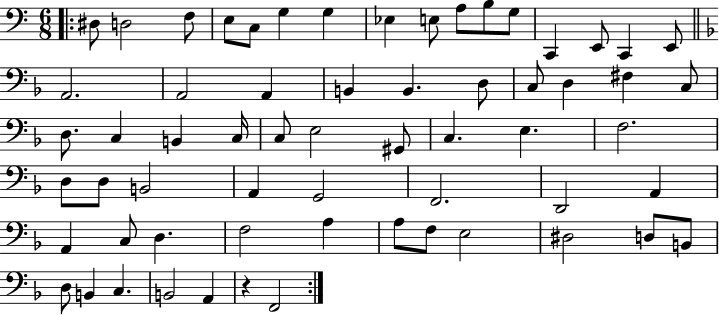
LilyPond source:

{
  \clef bass
  \numericTimeSignature
  \time 6/8
  \key c \major
  \repeat volta 2 { \bar ".|:" dis8 d2 f8 | e8 c8 g4 g4 | ees4 e8 a8 b8 g8 | c,4 e,8 c,4 e,8 | \break \bar "||" \break \key d \minor a,2. | a,2 a,4 | b,4 b,4. d8 | c8 d4 fis4 c8 | \break d8. c4 b,4 c16 | c8 e2 gis,8 | c4. e4. | f2. | \break d8 d8 b,2 | a,4 g,2 | f,2. | d,2 a,4 | \break a,4 c8 d4. | f2 a4 | a8 f8 e2 | dis2 d8 b,8 | \break d8 b,4 c4. | b,2 a,4 | r4 f,2 | }
}